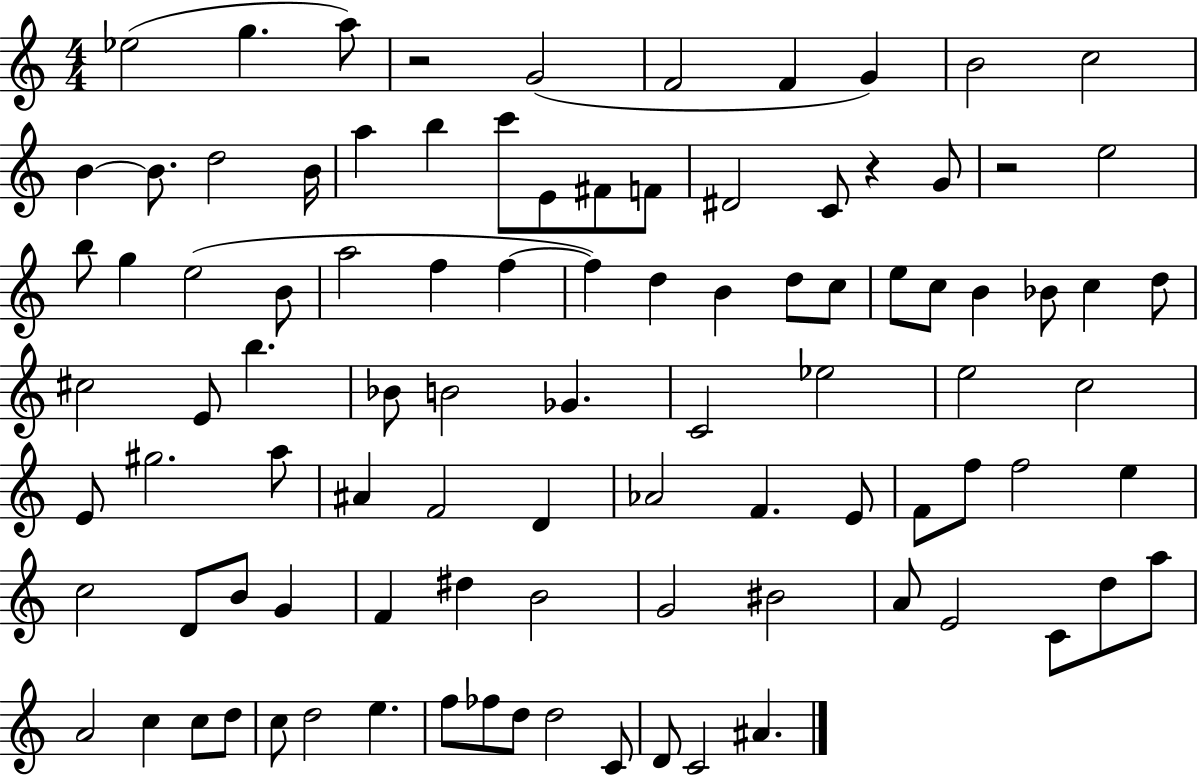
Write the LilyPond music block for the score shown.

{
  \clef treble
  \numericTimeSignature
  \time 4/4
  \key c \major
  ees''2( g''4. a''8) | r2 g'2( | f'2 f'4 g'4) | b'2 c''2 | \break b'4~ b'8. d''2 b'16 | a''4 b''4 c'''8 e'8 fis'8 f'8 | dis'2 c'8 r4 g'8 | r2 e''2 | \break b''8 g''4 e''2( b'8 | a''2 f''4 f''4~ | f''4) d''4 b'4 d''8 c''8 | e''8 c''8 b'4 bes'8 c''4 d''8 | \break cis''2 e'8 b''4. | bes'8 b'2 ges'4. | c'2 ees''2 | e''2 c''2 | \break e'8 gis''2. a''8 | ais'4 f'2 d'4 | aes'2 f'4. e'8 | f'8 f''8 f''2 e''4 | \break c''2 d'8 b'8 g'4 | f'4 dis''4 b'2 | g'2 bis'2 | a'8 e'2 c'8 d''8 a''8 | \break a'2 c''4 c''8 d''8 | c''8 d''2 e''4. | f''8 fes''8 d''8 d''2 c'8 | d'8 c'2 ais'4. | \break \bar "|."
}